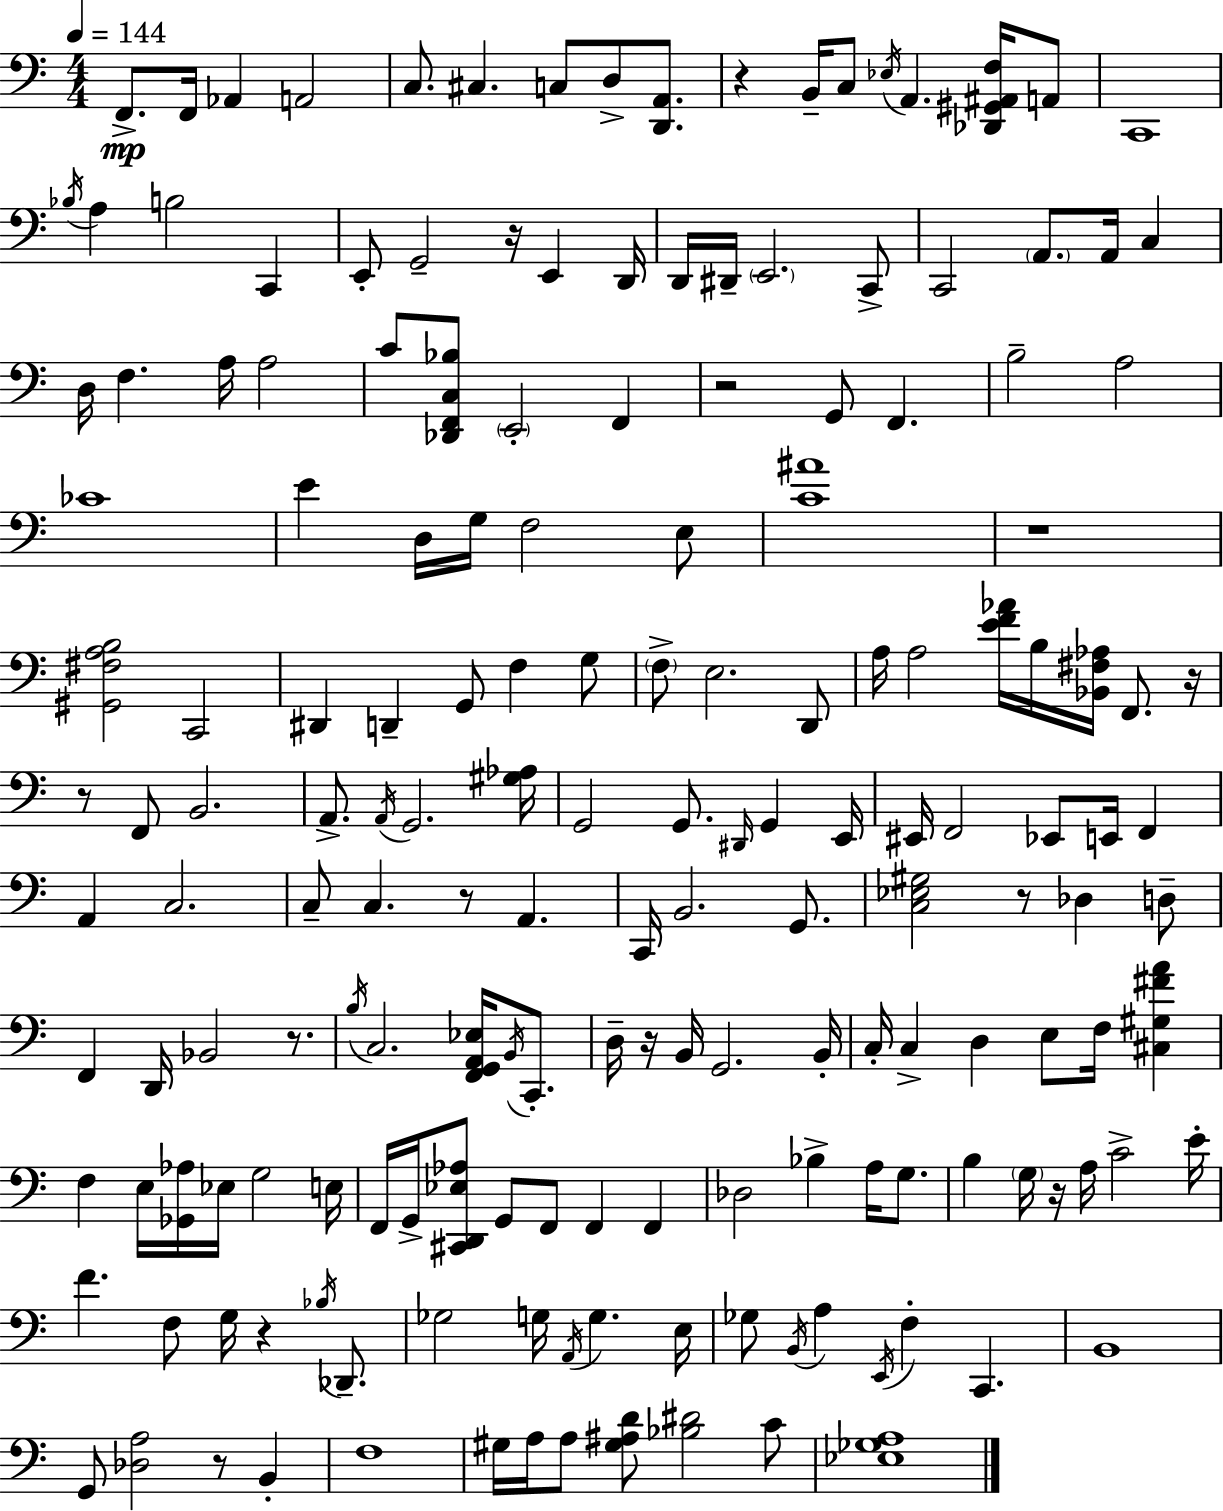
F2/e. F2/s Ab2/q A2/h C3/e. C#3/q. C3/e D3/e [D2,A2]/e. R/q B2/s C3/e {Eb3/s} A2/q. [Db2,G#2,A#2,F3]/s A2/e C2/w {Bb3/s} A3/q B3/h C2/q E2/e G2/h R/s E2/q D2/s D2/s D#2/s E2/h. C2/e C2/h A2/e. A2/s C3/q D3/s F3/q. A3/s A3/h C4/e [Db2,F2,C3,Bb3]/e E2/h F2/q R/h G2/e F2/q. B3/h A3/h Cb4/w E4/q D3/s G3/s F3/h E3/e [C4,A#4]/w R/w [G#2,F#3,A3,B3]/h C2/h D#2/q D2/q G2/e F3/q G3/e F3/e E3/h. D2/e A3/s A3/h [E4,F4,Ab4]/s B3/s [Bb2,F#3,Ab3]/s F2/e. R/s R/e F2/e B2/h. A2/e. {A2/s} G2/h. [G#3,Ab3]/s G2/h G2/e. {D#2/s} G2/q E2/s E#2/s F2/h Eb2/e E2/s F2/q A2/q C3/h. C3/e C3/q. R/e A2/q. C2/s B2/h. G2/e. [C3,Eb3,G#3]/h R/e Db3/q D3/e F2/q D2/s Bb2/h R/e. {B3/s} C3/h. [F2,G2,A2,Eb3]/s {B2/s} C2/e. D3/s R/s B2/s G2/h. B2/s C3/s C3/q D3/q E3/e F3/s [C#3,G#3,F#4,A4]/q F3/q E3/s [Gb2,Ab3]/s Eb3/s G3/h E3/s F2/s G2/s [C#2,D2,Eb3,Ab3]/e G2/e F2/e F2/q F2/q Db3/h Bb3/q A3/s G3/e. B3/q G3/s R/s A3/s C4/h E4/s F4/q. F3/e G3/s R/q {Bb3/s} Db2/e. Gb3/h G3/s {A2/s} G3/q. E3/s Gb3/e {B2/s} A3/q {E2/s} F3/q C2/q. B2/w G2/e [Db3,A3]/h R/e B2/q F3/w G#3/s A3/s A3/e [G#3,A#3,D4]/e [Bb3,D#4]/h C4/e [Eb3,Gb3,A3]/w